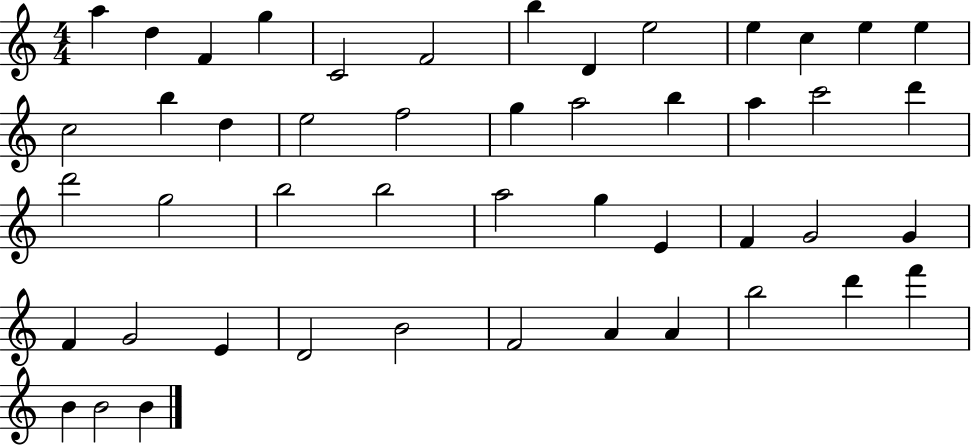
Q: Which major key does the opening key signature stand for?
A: C major